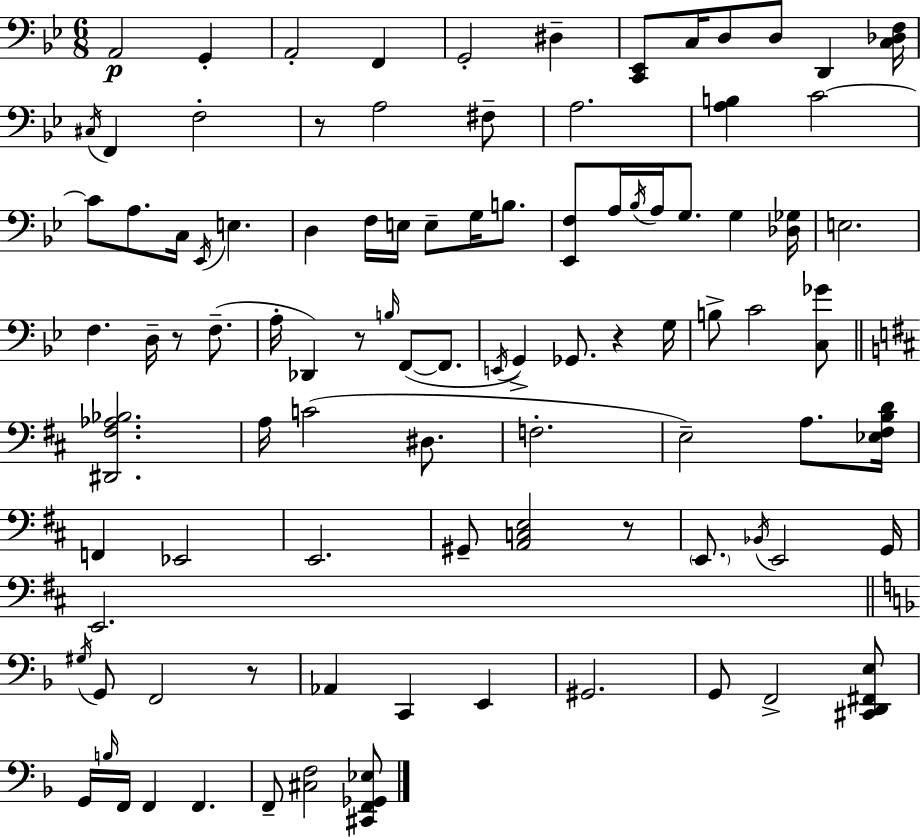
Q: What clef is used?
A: bass